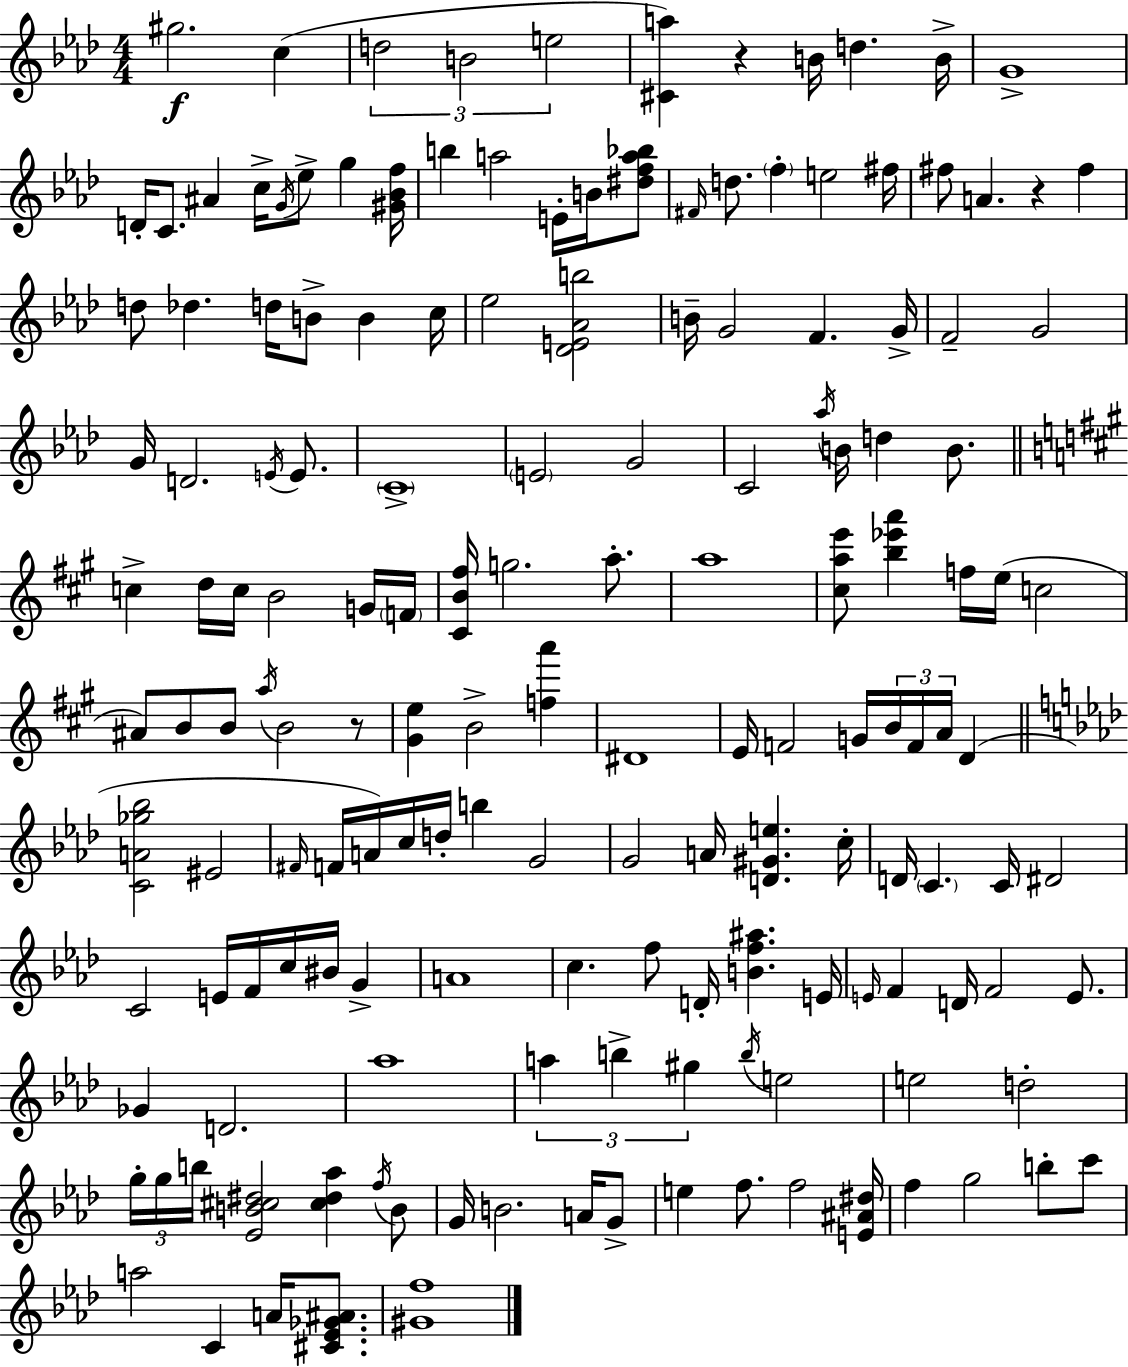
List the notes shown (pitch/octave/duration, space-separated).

G#5/h. C5/q 3(D5/h B4/h E5/h) [C#4,A5]/q R/q B4/s D5/q. B4/s G4/w D4/s C4/e. A#4/q C5/s {G4/s} Eb5/e G5/q [G#4,Bb4,F5]/s B5/q A5/h E4/s B4/s [D#5,F5,A5,Bb5]/e {F#4/s} D5/e. F5/q E5/h F#5/s F#5/e A4/q. R/q F#5/q D5/e Db5/q. D5/s B4/e B4/q C5/s Eb5/h [Db4,E4,Ab4,B5]/h B4/s G4/h F4/q. G4/s F4/h G4/h G4/s D4/h. {E4/s} E4/e. C4/w E4/h G4/h C4/h {Ab5/s} B4/s D5/q B4/e. C5/q D5/s C5/s B4/h G4/s F4/s [C#4,B4,F#5]/s G5/h. A5/e. A5/w [C#5,A5,E6]/e [B5,Eb6,A6]/q F5/s E5/s C5/h A#4/e B4/e B4/e {A5/s} B4/h R/e [G#4,E5]/q B4/h [F5,A6]/q D#4/w E4/s F4/h G4/s 3(B4/s F4/s A4/s) D4/q [C4,A4,Gb5,Bb5]/h E#4/h {F#4/s} F4/s A4/s C5/s D5/s B5/q G4/h G4/h A4/s [D4,G#4,E5]/q. C5/s D4/s C4/q. C4/s D#4/h C4/h E4/s F4/s C5/s B#4/s G4/q A4/w C5/q. F5/e D4/s [B4,F5,A#5]/q. E4/s {E4/s} F4/q D4/s F4/h E4/e. Gb4/q D4/h. Ab5/w 3(A5/q B5/q G#5/q) {B5/s} E5/h E5/h D5/h 3(G5/s G5/s B5/s) [Eb4,B4,C#5,D#5]/h [C#5,D#5,Ab5]/q {F5/s} B4/e G4/s B4/h. A4/s G4/e E5/q F5/e. F5/h [E4,A#4,D#5]/s F5/q G5/h B5/e C6/e A5/h C4/q A4/s [C#4,Eb4,Gb4,A#4]/e. [G#4,F5]/w